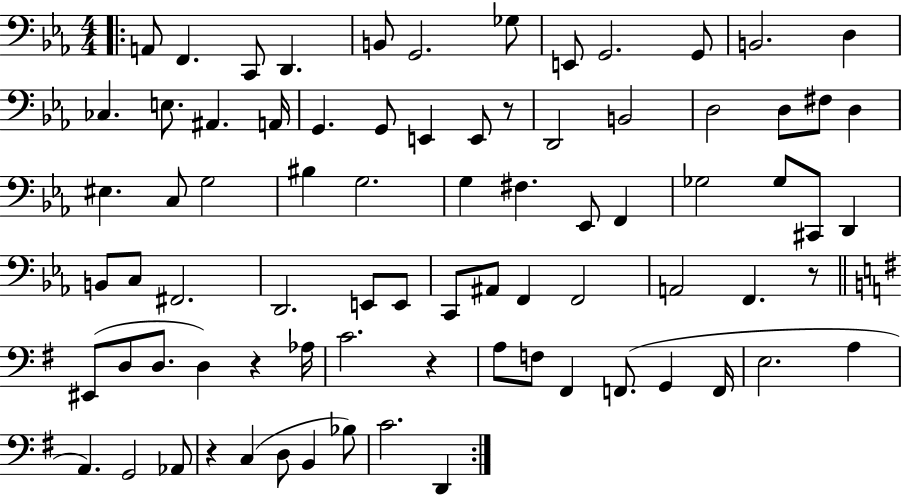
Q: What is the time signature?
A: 4/4